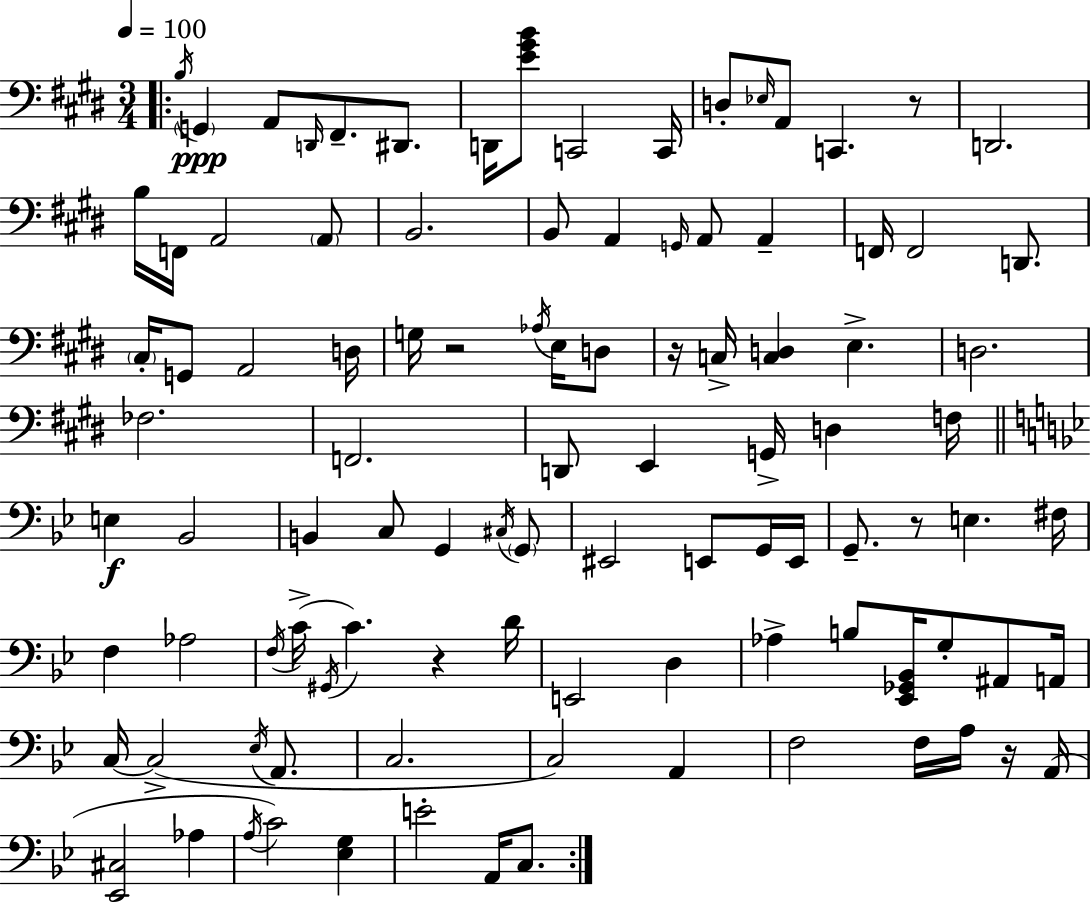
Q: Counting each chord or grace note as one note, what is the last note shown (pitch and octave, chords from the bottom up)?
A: C3